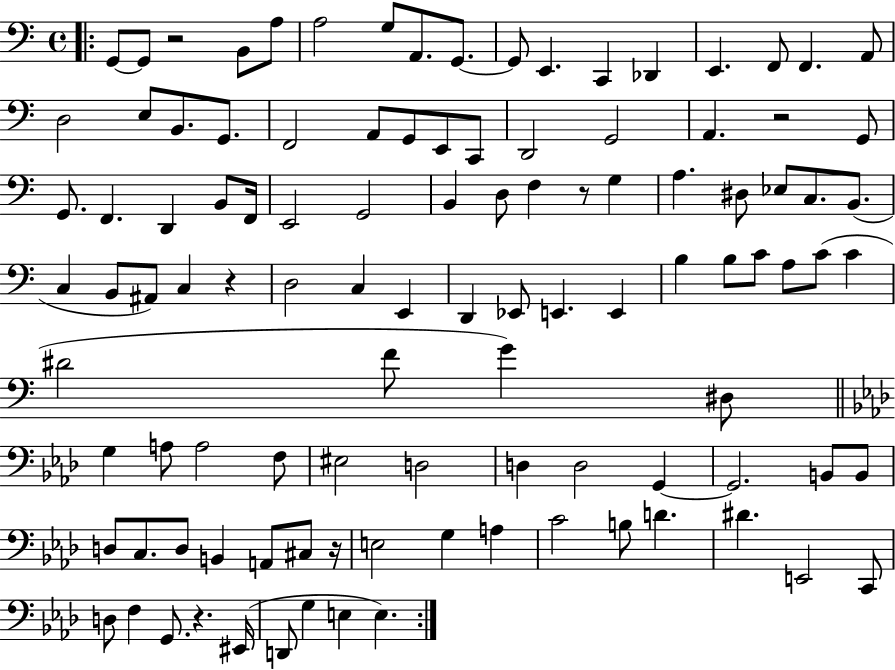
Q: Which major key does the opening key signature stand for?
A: C major